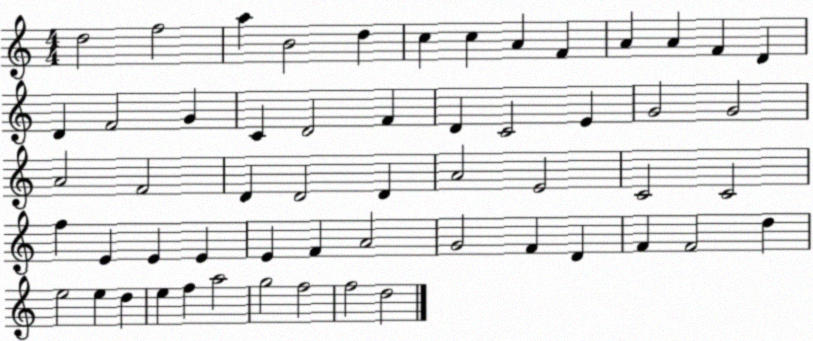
X:1
T:
M:4/4
L:1/8
K:C
d4 f4 | a2 B4 d2 | c2 c2 A2 F2 | A2 A2 F2 D2 |
D2 F4 G2 | C2 D4 F2 | D2 C4 E2 | G4 G4 |
A4 F4 | D2 D4 D2 | A4 E4 | C4 C4 |
f2 E2 E2 E2 | E2 F2 A4 | G4 F2 D2 | F2 F4 d2 |
e4 e2 d2 | e2 f2 a4 | g4 f4 | f4 d4 |]